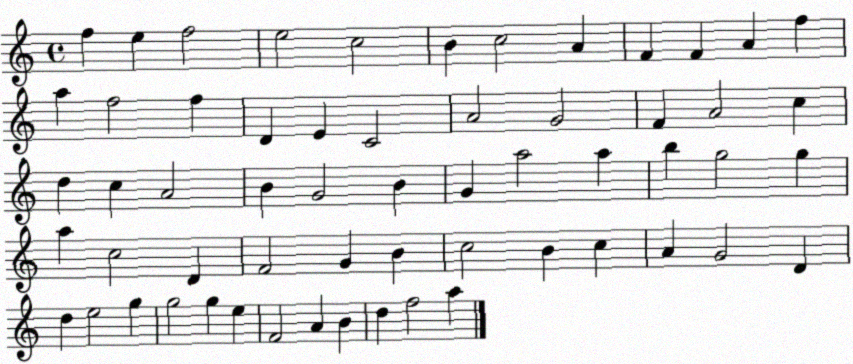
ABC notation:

X:1
T:
M:C
L:1/8
K:C
f2 e2 f4 | e4 c4 | B2 c4 A2 | F2 F2 A2 f2 |
a2 f4 f2 | D2 E2 C4 | A4 G4 | F2 A4 c2 |
d2 c2 A4 | B2 G4 B2 | G2 a4 a2 | b2 g4 g2 |
a2 c4 D2 | F4 G2 B2 | c4 B2 c2 | A2 G4 D2 |
d2 e4 g2 | g4 g2 e2 | F4 A2 B2 | d2 f4 a2 |]